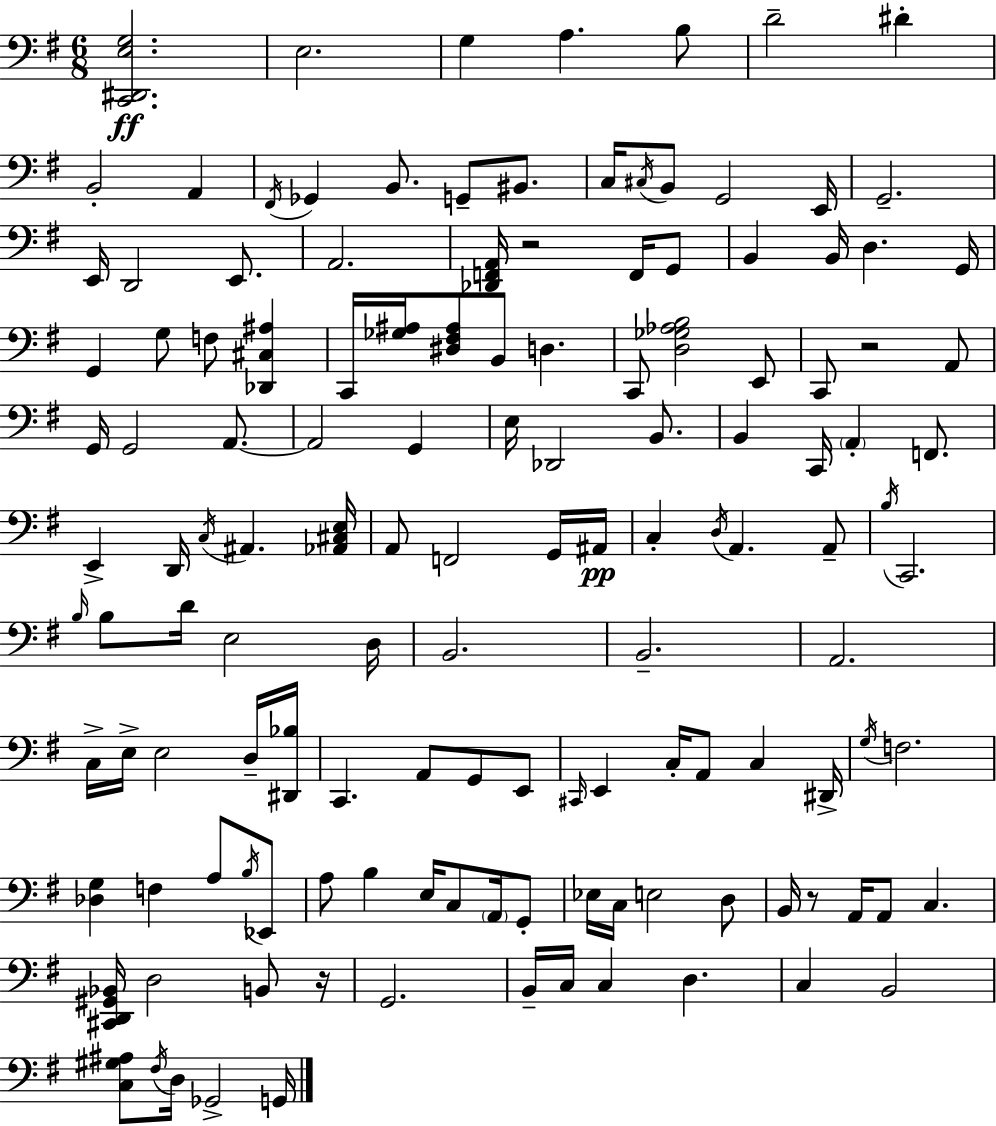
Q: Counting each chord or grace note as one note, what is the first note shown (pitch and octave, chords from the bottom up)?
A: [C2,D#2,E3,G3]